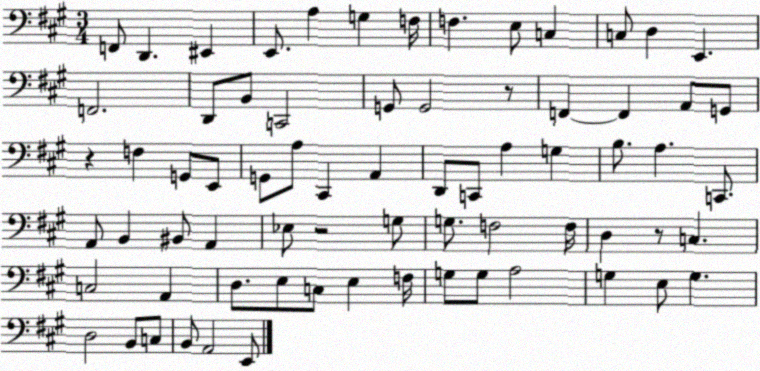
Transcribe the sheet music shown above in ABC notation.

X:1
T:
M:3/4
L:1/8
K:A clef=bass
=F,, D,,3 ^E,,2 | E,,3/2 A,2 =G,2 =F,/2 | =F,3 E, =C,2 | =C, D,2 E,,3 |
=F,,6 | D,, B,, =C,,4 | =G,, =G,,4 z | =F,,2- =F,,2 A,, =G,, |
z2 =F,2 =G,, E,, | =G,, A, C,,2 A,,2 | D,, =C,, A,2 =G,2 | B,3/2 A,3 =C,,3/2 |
A,, B,,2 ^B,, A,,2 | _E, z4 =G, | =G,3/2 =F,4 =F,/2 | D,2 z =C,3 |
=C,4 A,,2 | D,3/2 E, =C, E,2 =F,/2 | =G, =G, A,4 | =G,2 E, =G,3 |
D,4 B,, =C, | B,, A,,4 E,, |]